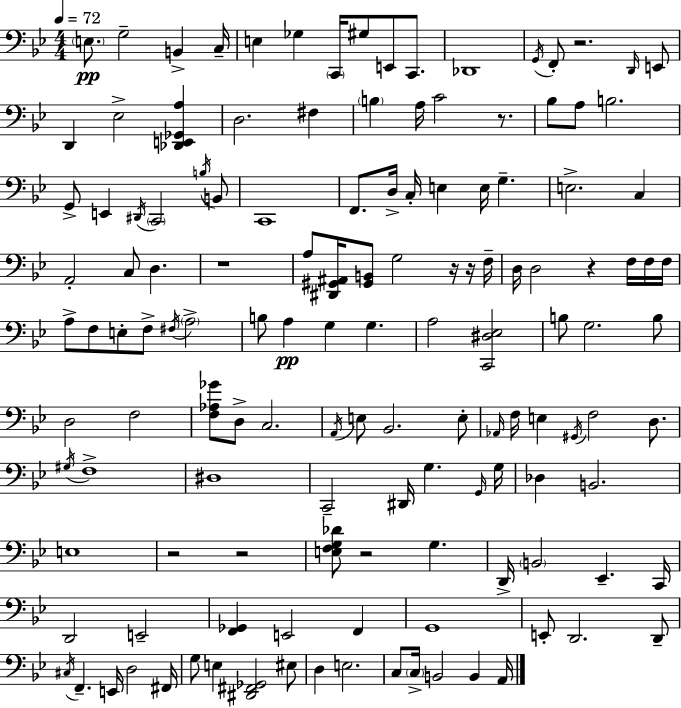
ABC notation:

X:1
T:
M:4/4
L:1/8
Q:1/4=72
K:Bb clef=bass
!pp!=E,3/2 !tenuto!G,4 !accent!=B,,2 !tenuto!C,/2 | =E,2 _G,2 C,,/2 ^G, =E,, C,,3/2 | _D,,8 | {/G,,/2} .F,, z6 {D,,/2} =E,, |
D,,2 !accent!E,4 [_D,,=E,,_G,,A,]2 | D,6 ^F,2 | =B,2 A,/2 C4 z3/2 | B, A, =B,6 |
!accent!G,, =E,,2 {/^D,,/2} C,,4 {/=B,/2} =B,, | C,,8 | F,,3/2 !accent!D,/2 .C,/2 =E,2 =E,/2 !tenuto!G,3 | !accent!=E,6 C,2 |
.A,,4 C, D,3 | z8 | A, [^D,,^G,,^A,,]/2 [^G,,=B,,] =G,4 z/2 z/2 !tenuto!F,/2 | D,/2 D,4 z2 F,/2 F,/2 F,/2 |
!accent!A, F, .=E, !accent!F, {/^F,/2} !accent!A,4 | =B, !pp!A,2 G,2 G,3 | A,4 [C,,^D,E,]4 | =B, G,6 =B, |
D,4 F,4 | [F,_A,_G] !accent!D, C,6 | {/A,,/2} =E, B,,6 .=E, | {_A,,/2} F,/2 =E,2 {/^G,,/2} F,4 D,3/2 |
{/^G,/2} !accent!F,8 | ^D,8 | !tenuto!C,,4 ^D,,/2 G,3 {G,,/2} G,/2 | _D,2 =B,,6 |
=E,8 | z4 z4 | [=E,F,G,_D] z4 G,3 | !accent!D,,/2 =B,,4 !tenuto!E,,3 C,,/2 |
D,,4 !tenuto!=E,,4 | [F,,_G,,]2 =E,,4 F,,2 | G,,8 | .=E,, D,,6 !tenuto!D,, |
{/^C,/2} !tenuto!F,,3 =E,,/2 D,4 ^F,,/2 | G, =E,2 [^D,,^F,,_G,,]4 ^E, | D,2 =E,6 | C, !accent!C,/2 =B,,4 =B,,2 A,,/2 |]